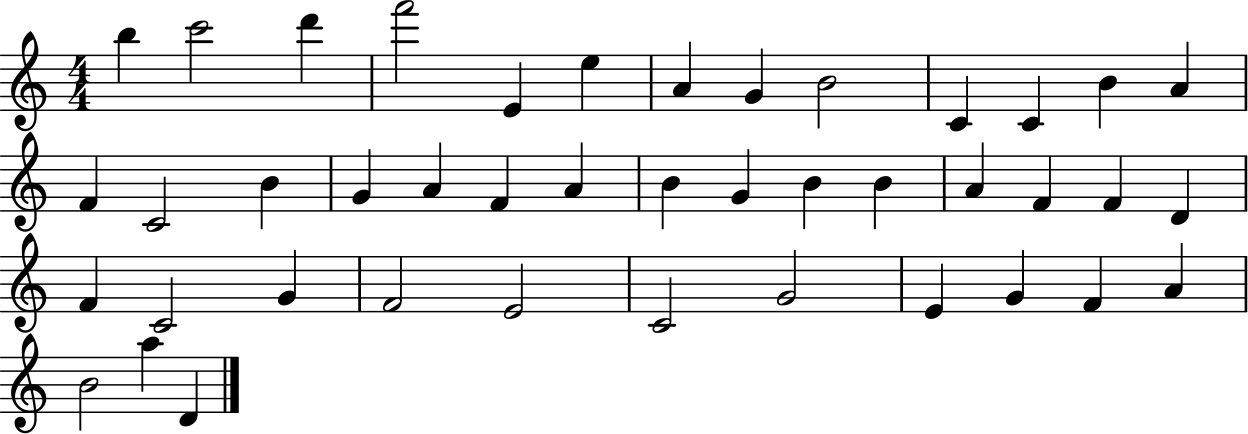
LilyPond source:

{
  \clef treble
  \numericTimeSignature
  \time 4/4
  \key c \major
  b''4 c'''2 d'''4 | f'''2 e'4 e''4 | a'4 g'4 b'2 | c'4 c'4 b'4 a'4 | \break f'4 c'2 b'4 | g'4 a'4 f'4 a'4 | b'4 g'4 b'4 b'4 | a'4 f'4 f'4 d'4 | \break f'4 c'2 g'4 | f'2 e'2 | c'2 g'2 | e'4 g'4 f'4 a'4 | \break b'2 a''4 d'4 | \bar "|."
}